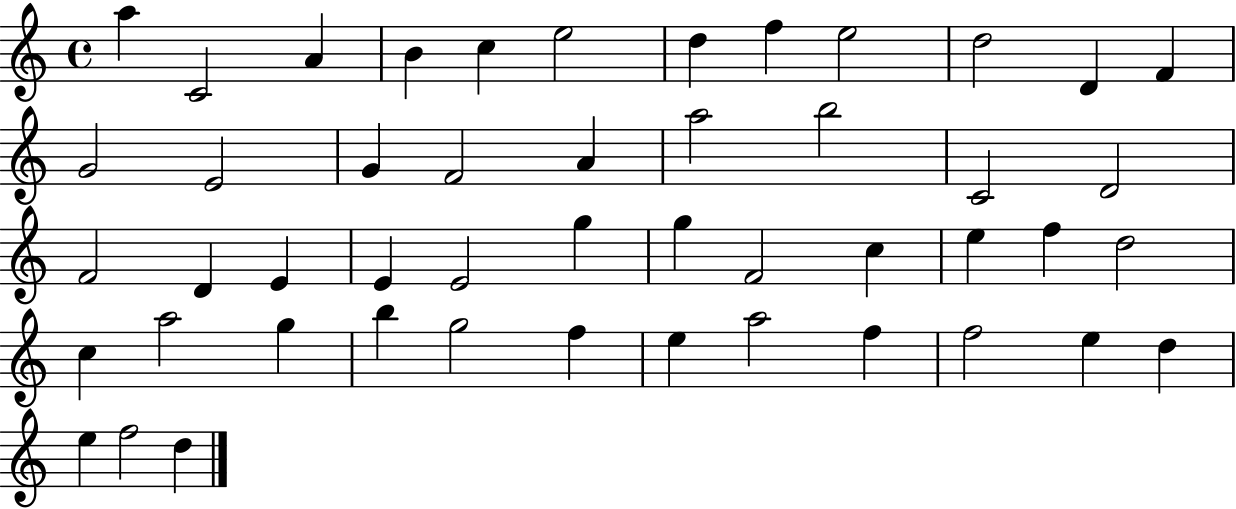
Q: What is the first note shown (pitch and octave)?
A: A5